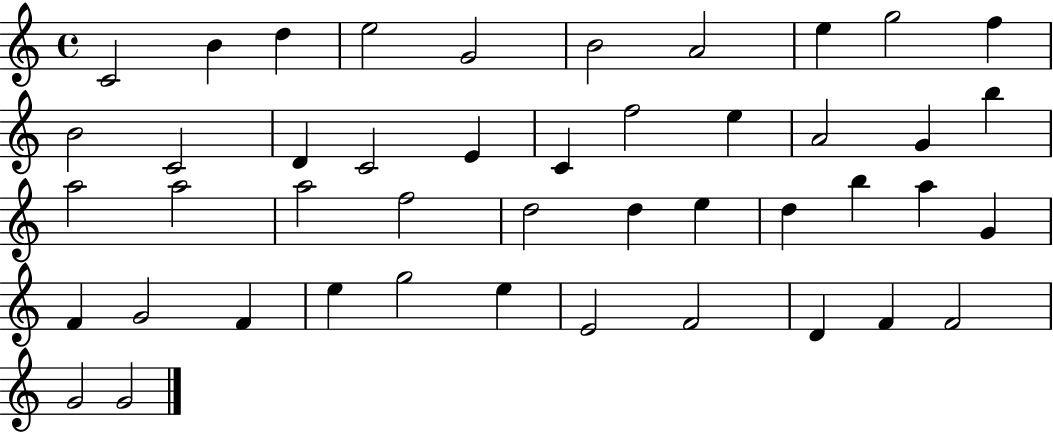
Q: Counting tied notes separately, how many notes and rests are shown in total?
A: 45